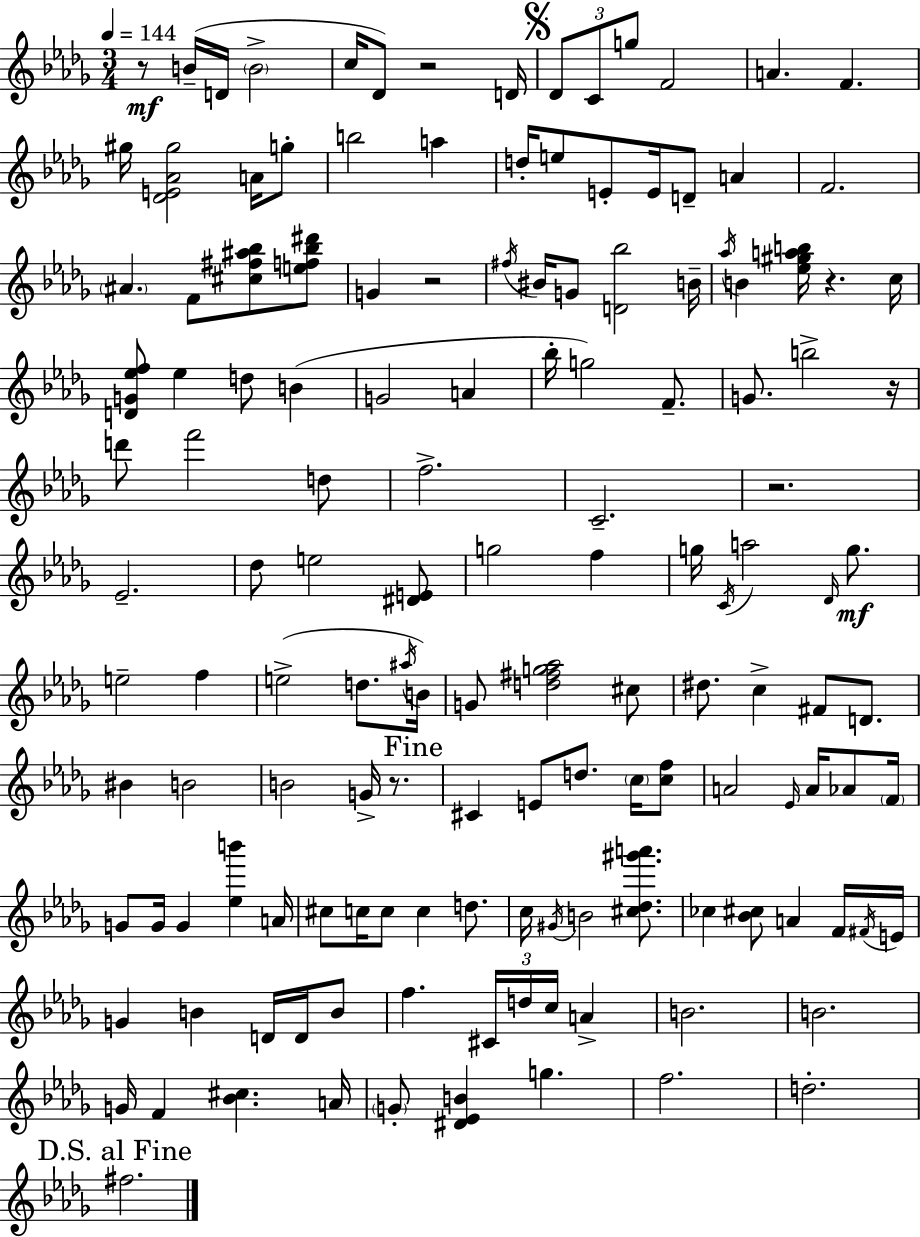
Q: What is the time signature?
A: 3/4